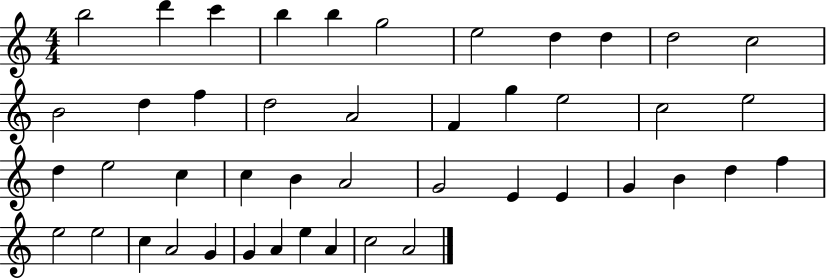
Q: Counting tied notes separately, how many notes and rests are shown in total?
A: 45